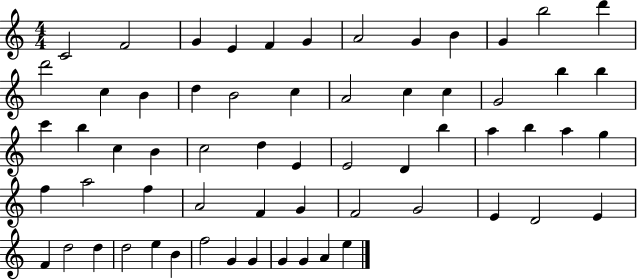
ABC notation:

X:1
T:
M:4/4
L:1/8
K:C
C4 F4 | G2 E2 F2 G2 | A4 G2 B2 | G2 b4 d'2 |
d'4 c2 B2 | d2 B4 c2 | A4 c2 c2 | G4 b2 b2 |
c'2 b2 c2 B2 | c4 d2 E2 | E4 D2 b2 | a2 b2 a2 g2 |
f2 a4 f2 | A4 F2 G2 | F4 G4 | E2 D4 E2 |
F2 d4 d2 | d4 e2 B2 | f4 G2 G2 | G2 G2 A2 e2 |]